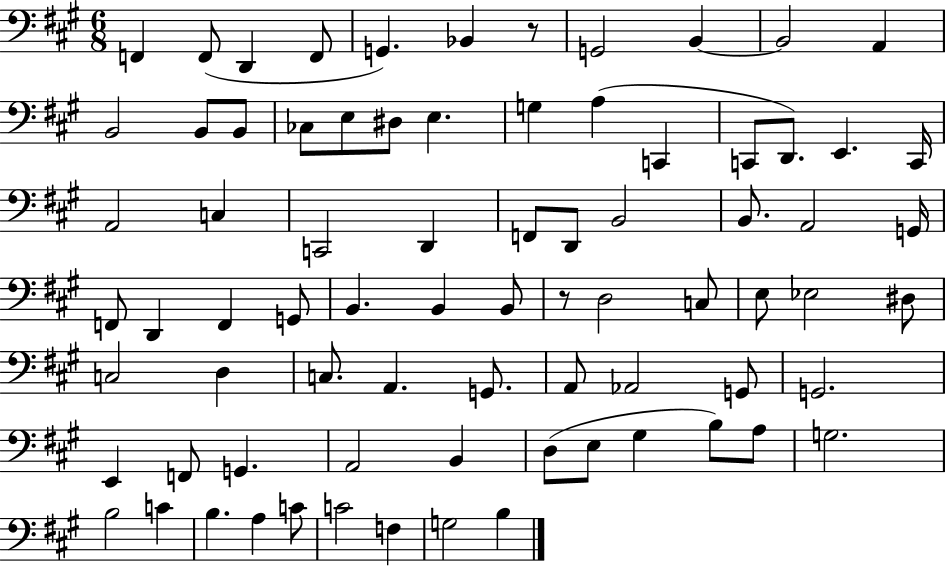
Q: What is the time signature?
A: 6/8